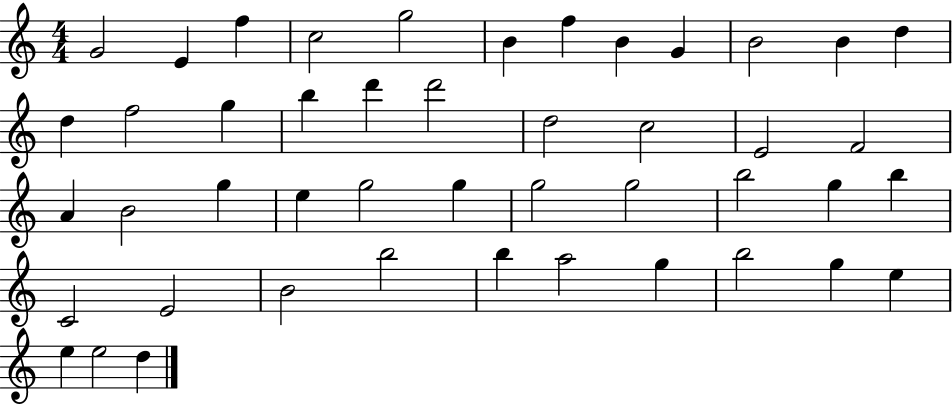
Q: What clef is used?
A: treble